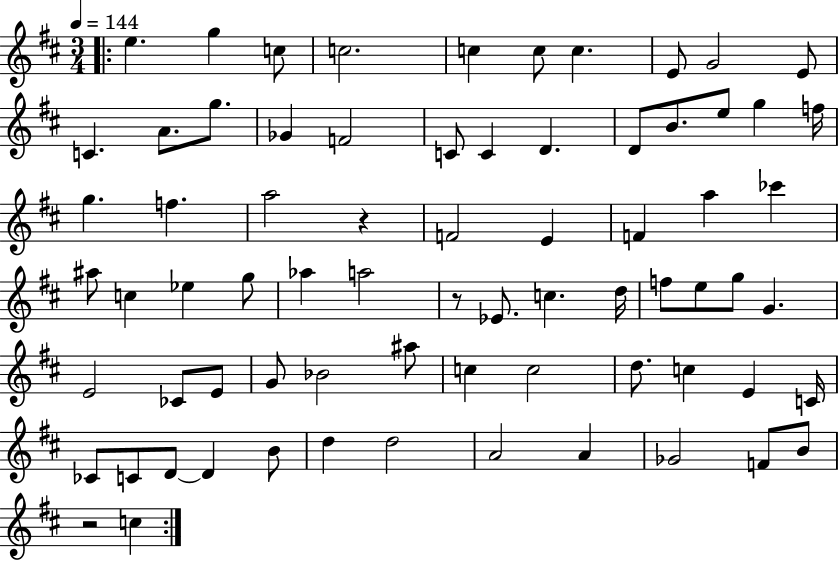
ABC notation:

X:1
T:
M:3/4
L:1/8
Q:1/4=144
K:D
|: e3 g2 =c | =c6 | =c2 =c =c3 | E G4 E |
=C3 A3/2 g3/2 | _G2 =F4 | =C =C2 D3 | D B3/2 e g2 =f/2 |
g3 =f3 | a4 z2 | =F4 E2 | =F2 a2 _c'2 |
^a =c2 _e2 g | _a2 =a4 | z _E3/2 =c3 d/2 | =f e g G3 |
E4 _C E | G _B4 ^a | =c2 =c4 | d3/2 =c2 E2 =C/2 |
_C =C D- D2 B | d2 d4 | A4 A2 | _G4 =F B |
z4 =c2 :|